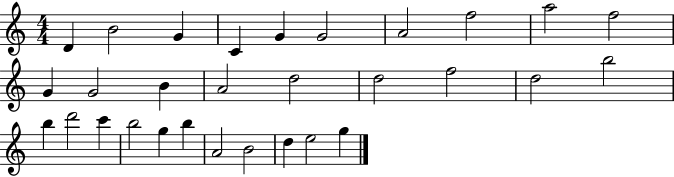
D4/q B4/h G4/q C4/q G4/q G4/h A4/h F5/h A5/h F5/h G4/q G4/h B4/q A4/h D5/h D5/h F5/h D5/h B5/h B5/q D6/h C6/q B5/h G5/q B5/q A4/h B4/h D5/q E5/h G5/q